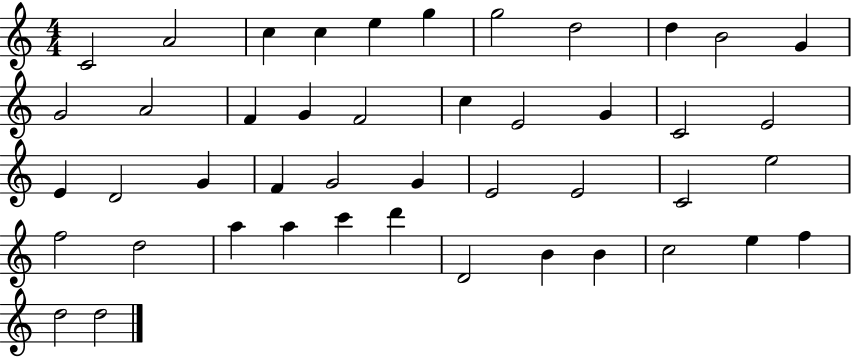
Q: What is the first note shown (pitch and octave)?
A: C4